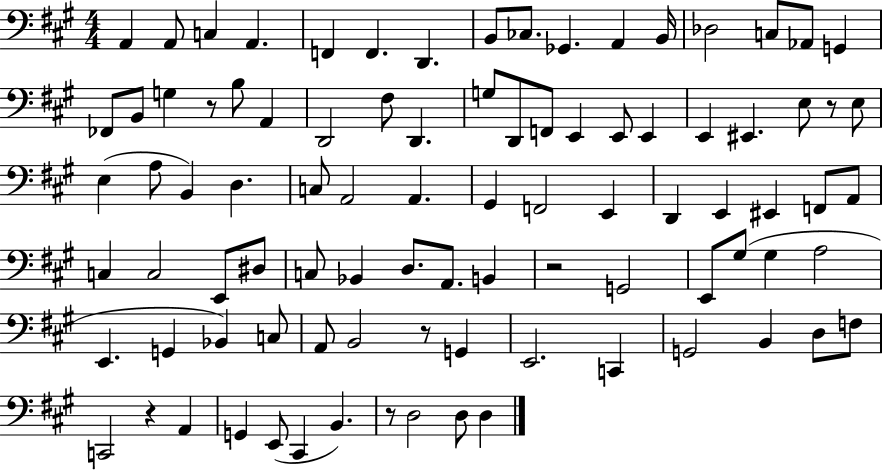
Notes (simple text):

A2/q A2/e C3/q A2/q. F2/q F2/q. D2/q. B2/e Cb3/e. Gb2/q. A2/q B2/s Db3/h C3/e Ab2/e G2/q Fb2/e B2/e G3/q R/e B3/e A2/q D2/h F#3/e D2/q. G3/e D2/e F2/e E2/q E2/e E2/q E2/q E#2/q. E3/e R/e E3/e E3/q A3/e B2/q D3/q. C3/e A2/h A2/q. G#2/q F2/h E2/q D2/q E2/q E#2/q F2/e A2/e C3/q C3/h E2/e D#3/e C3/e Bb2/q D3/e. A2/e. B2/q R/h G2/h E2/e G#3/e G#3/q A3/h E2/q. G2/q Bb2/q C3/e A2/e B2/h R/e G2/q E2/h. C2/q G2/h B2/q D3/e F3/e C2/h R/q A2/q G2/q E2/e C#2/q B2/q. R/e D3/h D3/e D3/q